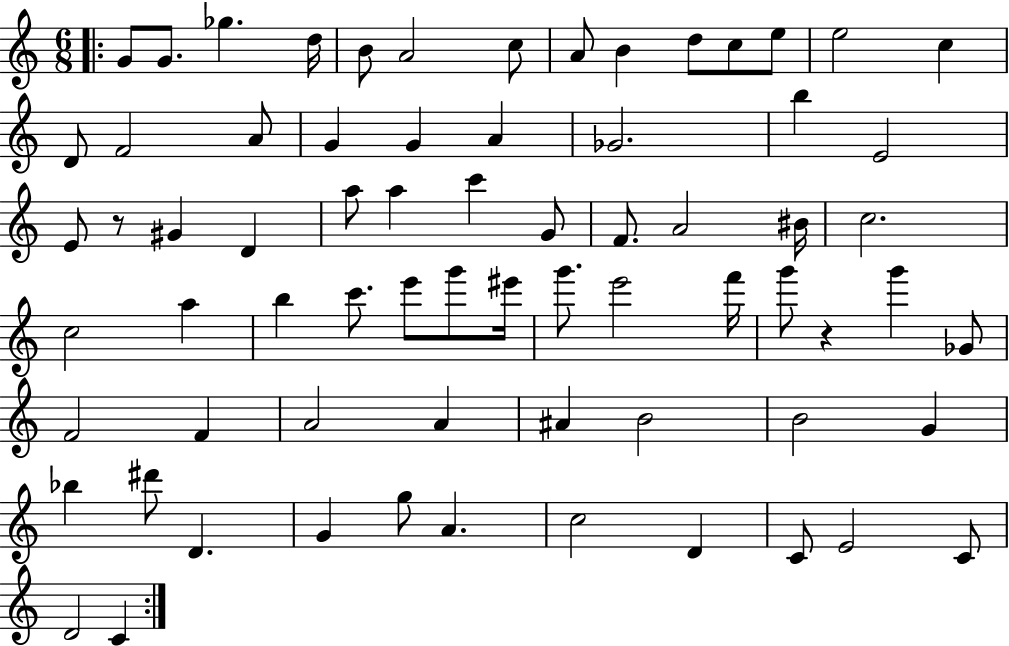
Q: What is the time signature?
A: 6/8